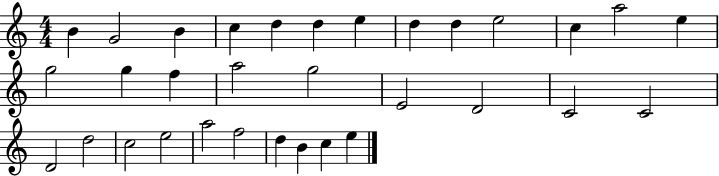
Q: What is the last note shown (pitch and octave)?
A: E5